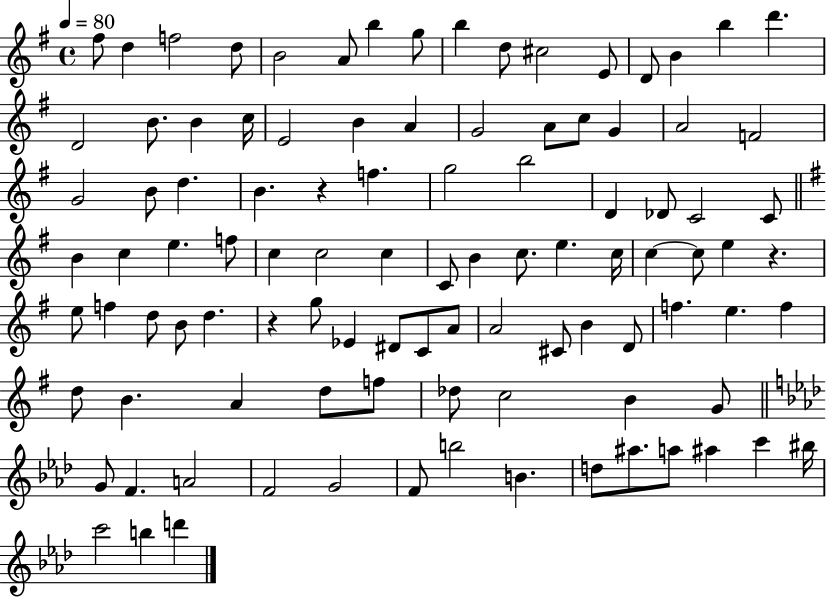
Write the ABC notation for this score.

X:1
T:
M:C
L:1/8
Q:1/4=80
K:G
f d2 =f4 d | B4 A b2 g | b2 d ^c4 E | D B2 b2 d'3 |
D4 B3/2 B2 c/2 | E4 B2 A2 | G4 A c G2 | A4 =F4 |
G4 B d3 | B3 z2 =f3 | g4 b4 | D2 _D C4 C ||
K:Em
B2 c2 e3 =f | c2 c4 c2 | C B2 c3/2 e3 c/2 | c2- c e2 z3 |
e =f2 d B d3 | z2 g _E2 ^D C A | A4 ^C B2 D | =f3 e3 =f2 |
d B3 A2 d =f | _d c4 B2 G ||
K:Fm
G F3 =A4 | F4 G4 | F =b4 =B3 | =d ^a3/2 =a ^a2 c'2 ^b/2 |
c'4 =b2 =d'2 |]